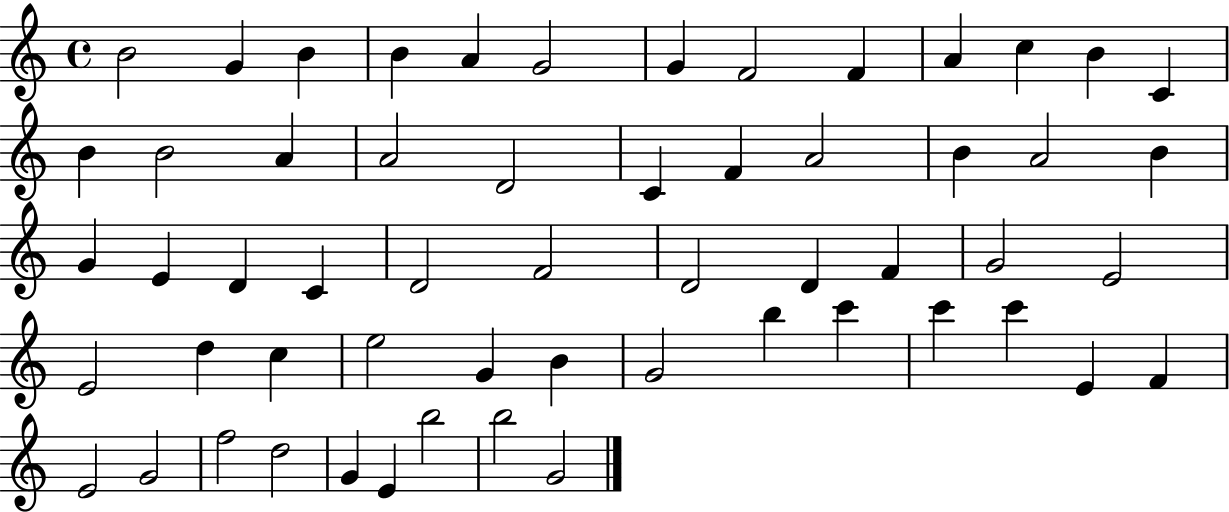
{
  \clef treble
  \time 4/4
  \defaultTimeSignature
  \key c \major
  b'2 g'4 b'4 | b'4 a'4 g'2 | g'4 f'2 f'4 | a'4 c''4 b'4 c'4 | \break b'4 b'2 a'4 | a'2 d'2 | c'4 f'4 a'2 | b'4 a'2 b'4 | \break g'4 e'4 d'4 c'4 | d'2 f'2 | d'2 d'4 f'4 | g'2 e'2 | \break e'2 d''4 c''4 | e''2 g'4 b'4 | g'2 b''4 c'''4 | c'''4 c'''4 e'4 f'4 | \break e'2 g'2 | f''2 d''2 | g'4 e'4 b''2 | b''2 g'2 | \break \bar "|."
}